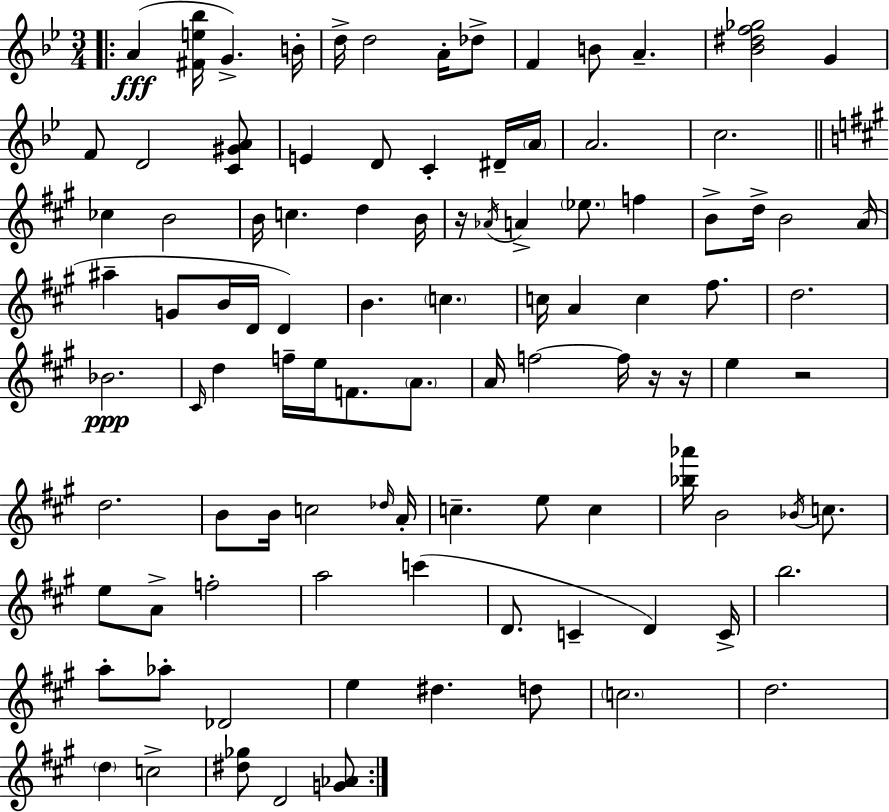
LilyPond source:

{
  \clef treble
  \numericTimeSignature
  \time 3/4
  \key bes \major
  \repeat volta 2 { \bar ".|:" a'4(\fff <fis' e'' bes''>16 g'4.->) b'16-. | d''16-> d''2 a'16-. des''8-> | f'4 b'8 a'4.-- | <bes' dis'' f'' ges''>2 g'4 | \break f'8 d'2 <c' gis' a'>8 | e'4 d'8 c'4-. dis'16-- \parenthesize a'16 | a'2. | c''2. | \break \bar "||" \break \key a \major ces''4 b'2 | b'16 c''4. d''4 b'16 | r16 \acciaccatura { aes'16 } a'4-> \parenthesize ees''8. f''4 | b'8-> d''16-> b'2 a'16( | \break ais''4-- g'8 b'16 d'16 d'4) | b'4. \parenthesize c''4. | c''16 a'4 c''4 fis''8. | d''2. | \break bes'2.\ppp | \grace { cis'16 } d''4 f''16-- e''16 f'8. \parenthesize a'8. | a'16 f''2~ f''16 r16 r16 | e''4 r2 | \break d''2. | b'8 b'16 c''2 \grace { des''16 } a'16-. | c''4.-- e''8 c''4 | <bes'' aes'''>16 b'2 \acciaccatura { bes'16 } c''8. | \break e''8 a'8-> f''2-. | a''2 c'''4( | d'8. c'4-- d'4) c'16-> | b''2. | \break a''8-. aes''8-. des'2 | e''4 dis''4. d''8 | \parenthesize c''2. | d''2. | \break \parenthesize d''4 c''2-> | <dis'' ges''>8 d'2 <g' aes'>8 | }
}